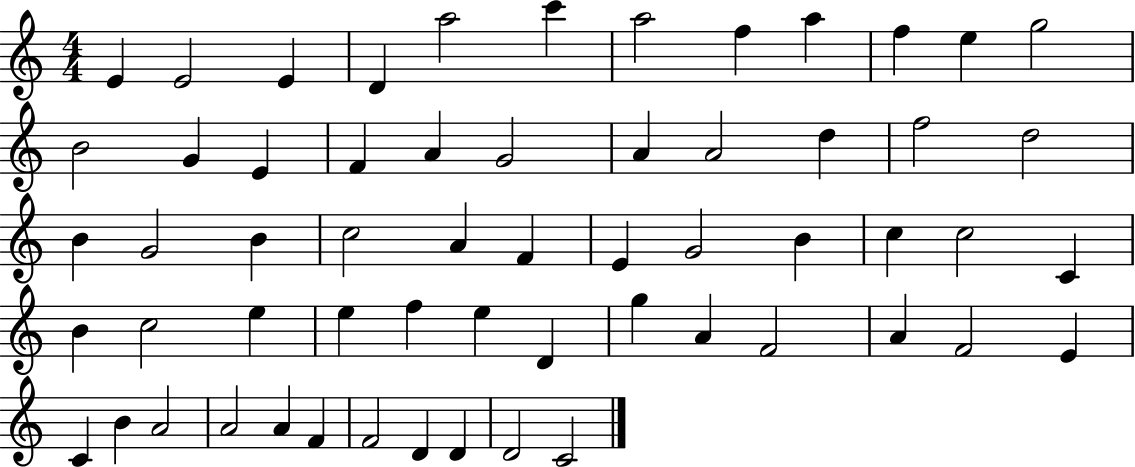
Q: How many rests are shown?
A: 0